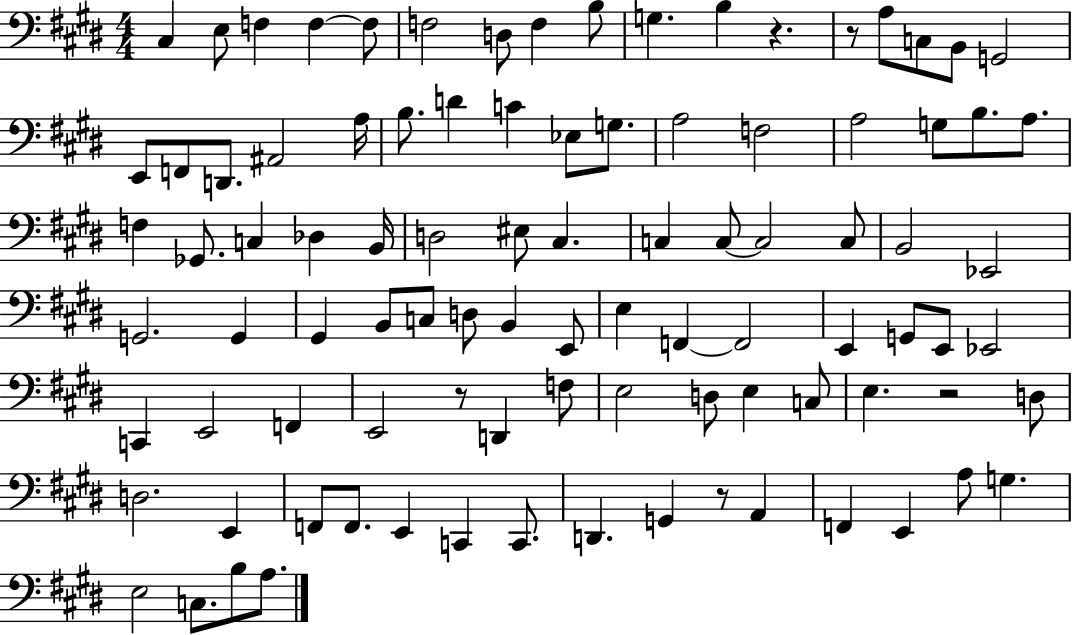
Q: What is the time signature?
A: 4/4